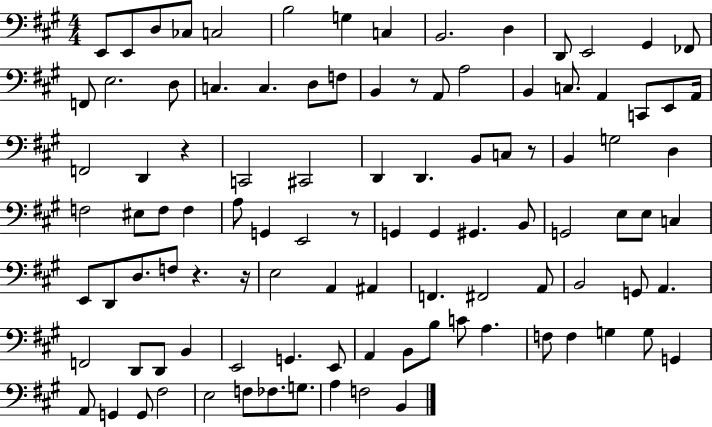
{
  \clef bass
  \numericTimeSignature
  \time 4/4
  \key a \major
  e,8 e,8 d8 ces8 c2 | b2 g4 c4 | b,2. d4 | d,8 e,2 gis,4 fes,8 | \break f,8 e2. d8 | c4. c4. d8 f8 | b,4 r8 a,8 a2 | b,4 c8. a,4 c,8 e,8 a,16 | \break f,2 d,4 r4 | c,2 cis,2 | d,4 d,4. b,8 c8 r8 | b,4 g2 d4 | \break f2 eis8 f8 f4 | a8 g,4 e,2 r8 | g,4 g,4 gis,4. b,8 | g,2 e8 e8 c4 | \break e,8 d,8 d8. f8 r4. r16 | e2 a,4 ais,4 | f,4. fis,2 a,8 | b,2 g,8 a,4. | \break f,2 d,8 d,8 b,4 | e,2 g,4. e,8 | a,4 b,8 b8 c'8 a4. | f8 f4 g4 g8 g,4 | \break a,8 g,4 g,8 fis2 | e2 f8 fes8. g8. | a4 f2 b,4 | \bar "|."
}